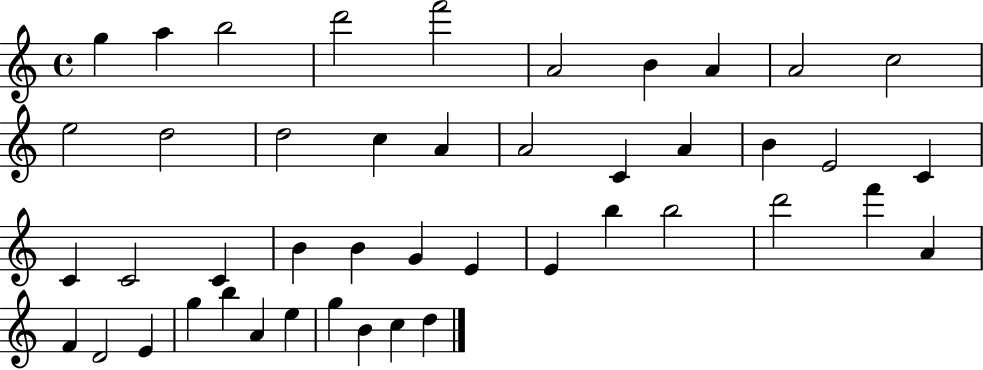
X:1
T:
M:C
L:1/8
K:C
g2 a2 b4 | d'4 f'4 | A4 B2 A2 | A4 c4 |
e4 d4 | d4 c2 A2 | A4 C2 A2 | B2 E4 C2 |
C2 C4 C2 | B2 B2 G2 E2 | E2 b2 b4 | d'4 f'2 A2 |
F2 D4 E2 | g2 b2 A2 e2 | g2 B2 c2 d2 |]